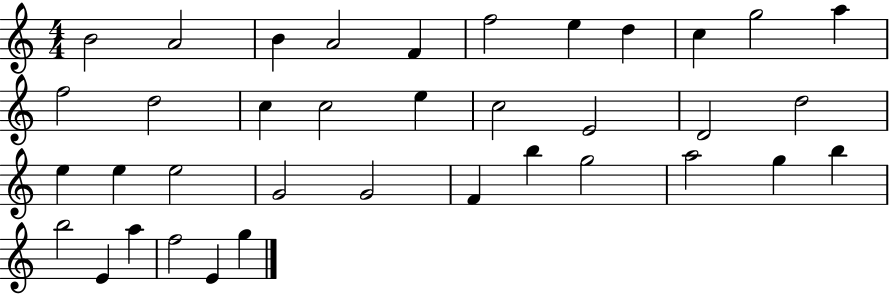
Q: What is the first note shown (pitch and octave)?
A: B4